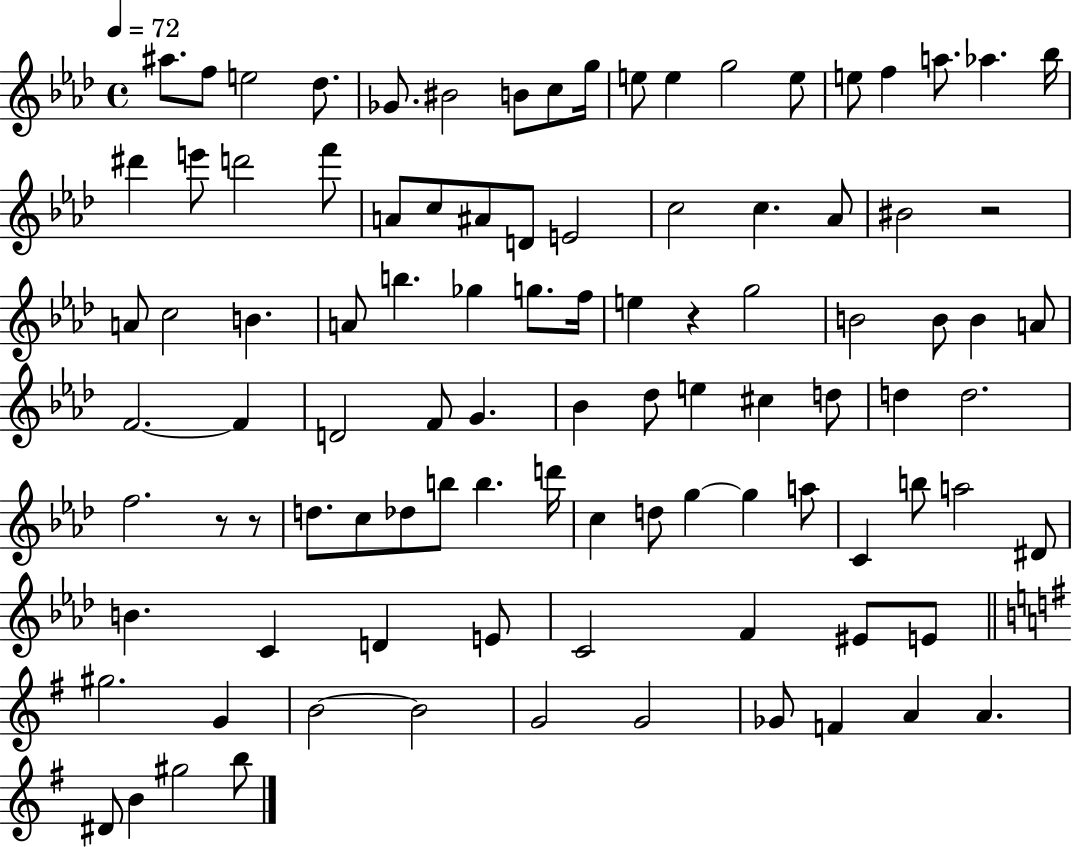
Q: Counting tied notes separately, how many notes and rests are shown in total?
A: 99